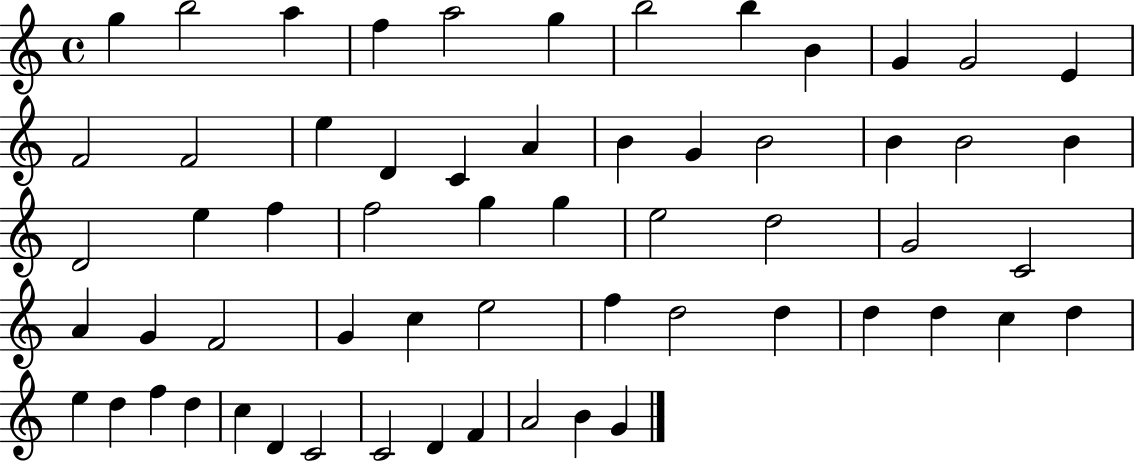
X:1
T:
M:C
L:1/8
K:C
g2 b4 a2 | f2 a4 g2 | b4 b2 B2 | G2 G4 E2 |
F4 F4 | e2 D2 C2 A2 | B2 G2 B4 | B2 B4 B2 |
D4 e2 f2 | f4 g2 g2 | e4 d4 | G4 C4 |
A2 G2 F4 | G2 c2 e4 | f2 d4 d2 | d2 d2 c2 d2 |
e2 d2 f2 d2 | c2 D2 C4 | C4 D2 F2 | A4 B2 G2 |]